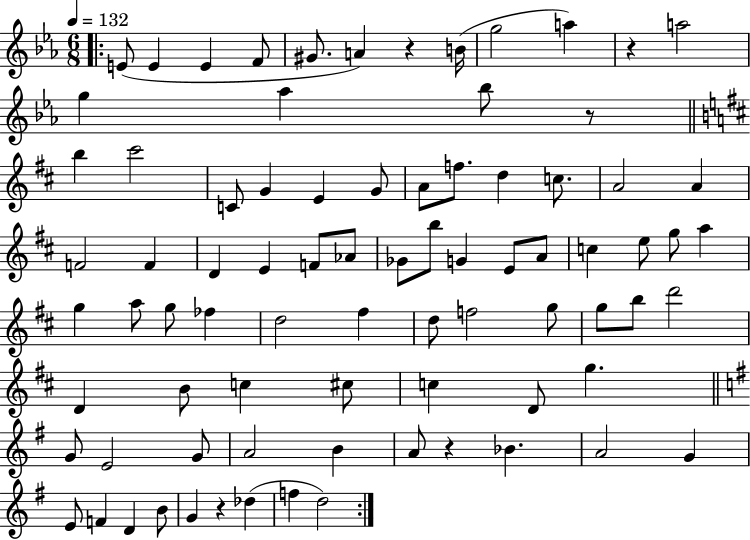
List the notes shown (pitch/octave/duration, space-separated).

E4/e E4/q E4/q F4/e G#4/e. A4/q R/q B4/s G5/h A5/q R/q A5/h G5/q Ab5/q Bb5/e R/e B5/q C#6/h C4/e G4/q E4/q G4/e A4/e F5/e. D5/q C5/e. A4/h A4/q F4/h F4/q D4/q E4/q F4/e Ab4/e Gb4/e B5/e G4/q E4/e A4/e C5/q E5/e G5/e A5/q G5/q A5/e G5/e Fb5/q D5/h F#5/q D5/e F5/h G5/e G5/e B5/e D6/h D4/q B4/e C5/q C#5/e C5/q D4/e G5/q. G4/e E4/h G4/e A4/h B4/q A4/e R/q Bb4/q. A4/h G4/q E4/e F4/q D4/q B4/e G4/q R/q Db5/q F5/q D5/h